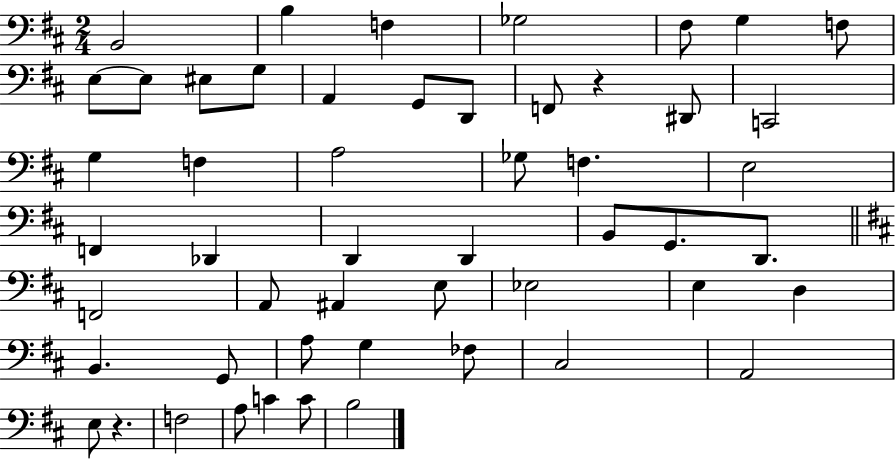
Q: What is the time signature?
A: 2/4